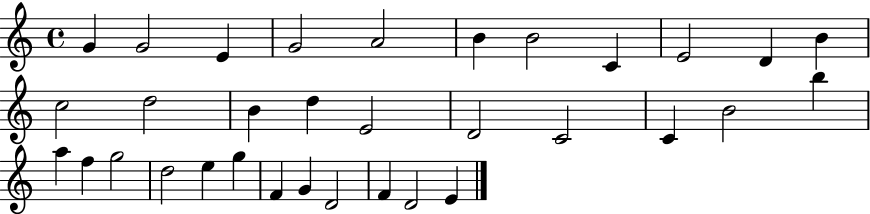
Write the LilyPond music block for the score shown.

{
  \clef treble
  \time 4/4
  \defaultTimeSignature
  \key c \major
  g'4 g'2 e'4 | g'2 a'2 | b'4 b'2 c'4 | e'2 d'4 b'4 | \break c''2 d''2 | b'4 d''4 e'2 | d'2 c'2 | c'4 b'2 b''4 | \break a''4 f''4 g''2 | d''2 e''4 g''4 | f'4 g'4 d'2 | f'4 d'2 e'4 | \break \bar "|."
}